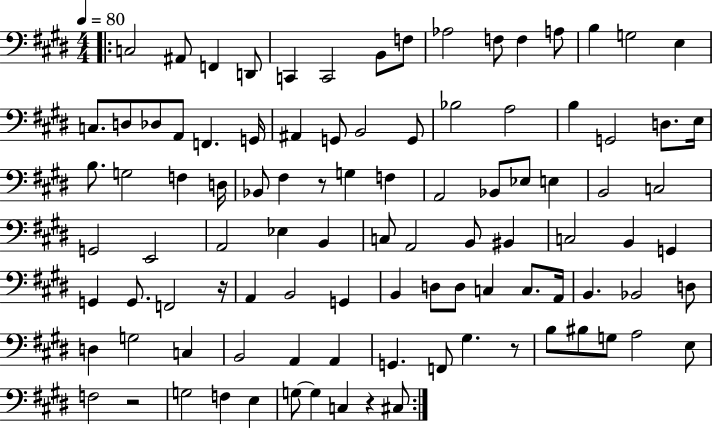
C3/h A#2/e F2/q D2/e C2/q C2/h B2/e F3/e Ab3/h F3/e F3/q A3/e B3/q G3/h E3/q C3/e. D3/e Db3/e A2/e F2/q. G2/s A#2/q G2/e B2/h G2/e Bb3/h A3/h B3/q G2/h D3/e. E3/s B3/e. G3/h F3/q D3/s Bb2/e F#3/q R/e G3/q F3/q A2/h Bb2/e Eb3/e E3/q B2/h C3/h G2/h E2/h A2/h Eb3/q B2/q C3/e A2/h B2/e B#2/q C3/h B2/q G2/q G2/q G2/e. F2/h R/s A2/q B2/h G2/q B2/q D3/e D3/e C3/q C3/e. A2/s B2/q. Bb2/h D3/e D3/q G3/h C3/q B2/h A2/q A2/q G2/q. F2/e G#3/q. R/e B3/e B#3/e G3/e A3/h E3/e F3/h R/h G3/h F3/q E3/q G3/e G3/q C3/q R/q C#3/e